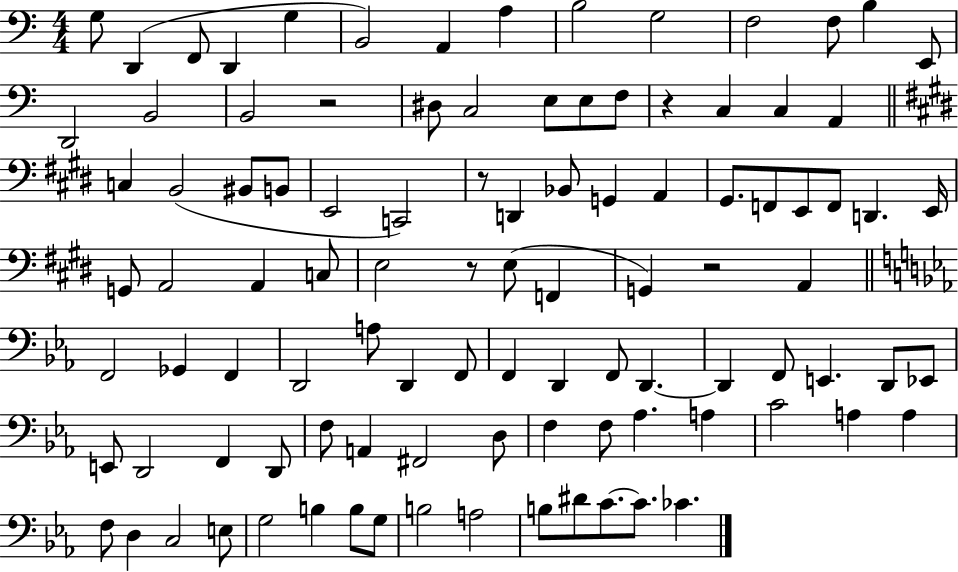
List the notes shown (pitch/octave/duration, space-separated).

G3/e D2/q F2/e D2/q G3/q B2/h A2/q A3/q B3/h G3/h F3/h F3/e B3/q E2/e D2/h B2/h B2/h R/h D#3/e C3/h E3/e E3/e F3/e R/q C3/q C3/q A2/q C3/q B2/h B#2/e B2/e E2/h C2/h R/e D2/q Bb2/e G2/q A2/q G#2/e. F2/e E2/e F2/e D2/q. E2/s G2/e A2/h A2/q C3/e E3/h R/e E3/e F2/q G2/q R/h A2/q F2/h Gb2/q F2/q D2/h A3/e D2/q F2/e F2/q D2/q F2/e D2/q. D2/q F2/e E2/q. D2/e Eb2/e E2/e D2/h F2/q D2/e F3/e A2/q F#2/h D3/e F3/q F3/e Ab3/q. A3/q C4/h A3/q A3/q F3/e D3/q C3/h E3/e G3/h B3/q B3/e G3/e B3/h A3/h B3/e D#4/e C4/e. C4/e. Cb4/q.